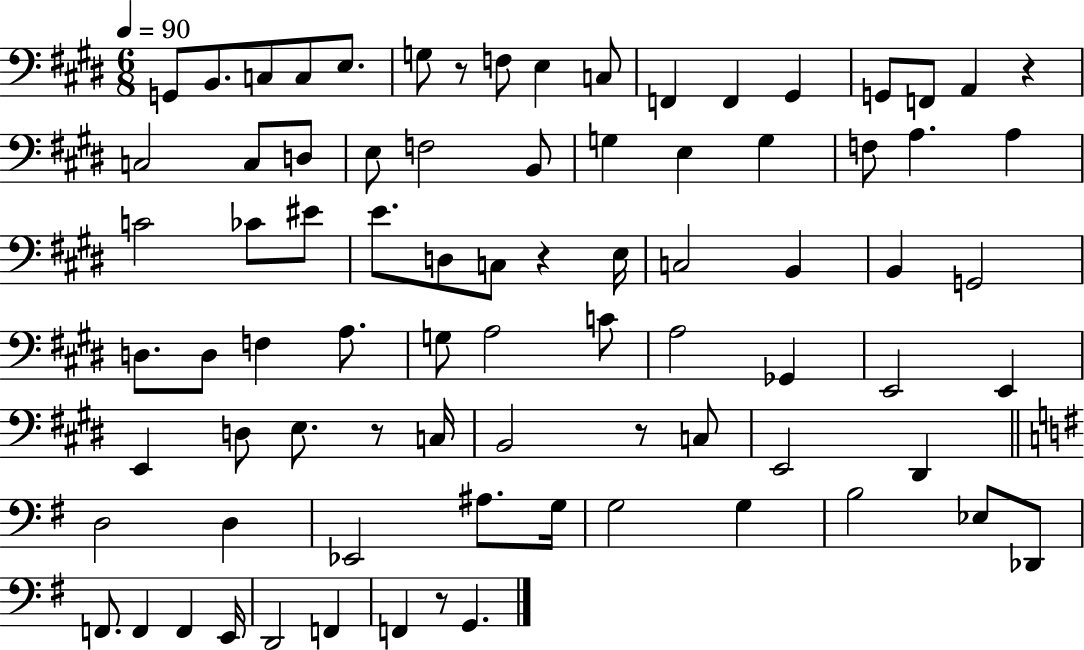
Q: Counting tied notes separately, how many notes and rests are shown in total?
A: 81